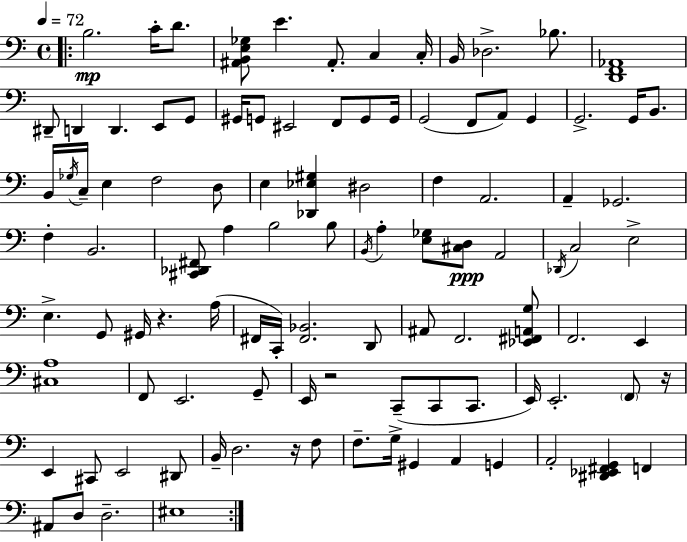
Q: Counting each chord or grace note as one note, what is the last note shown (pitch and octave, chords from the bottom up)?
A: E#3